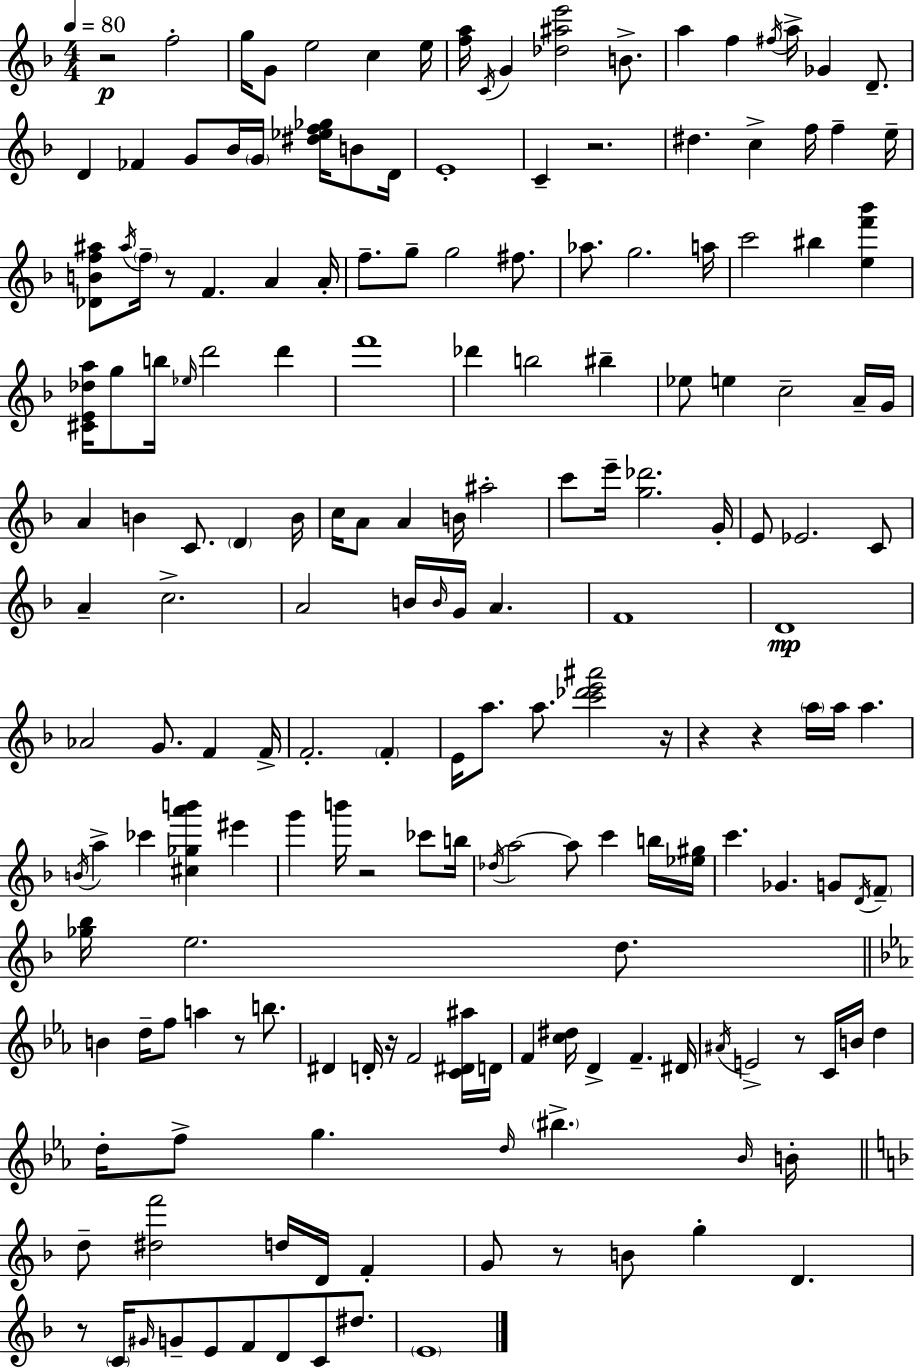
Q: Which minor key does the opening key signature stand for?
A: D minor